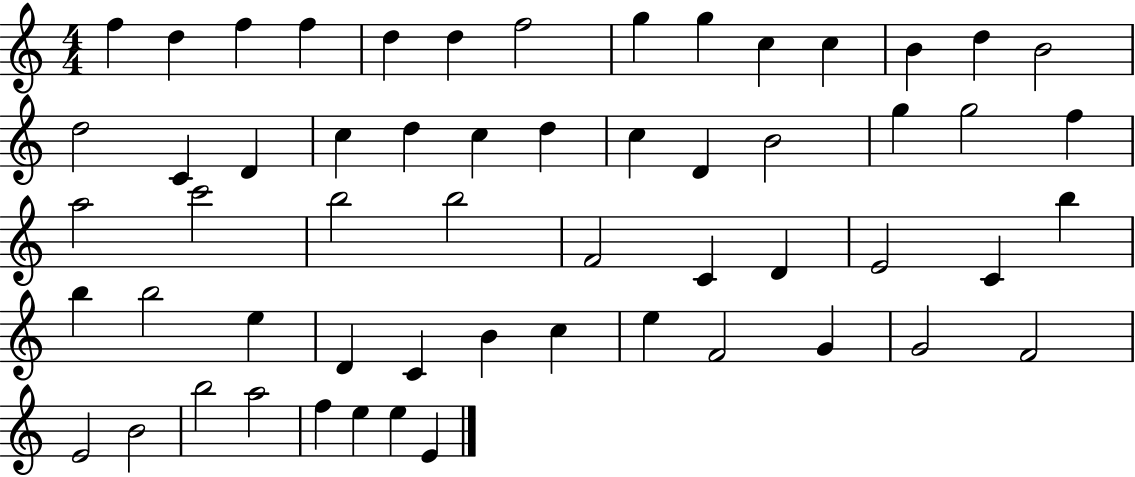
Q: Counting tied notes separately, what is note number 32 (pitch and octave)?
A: F4